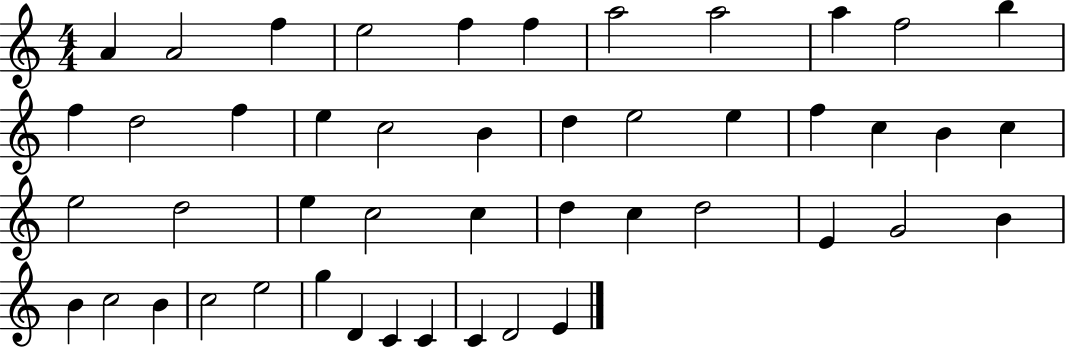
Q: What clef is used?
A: treble